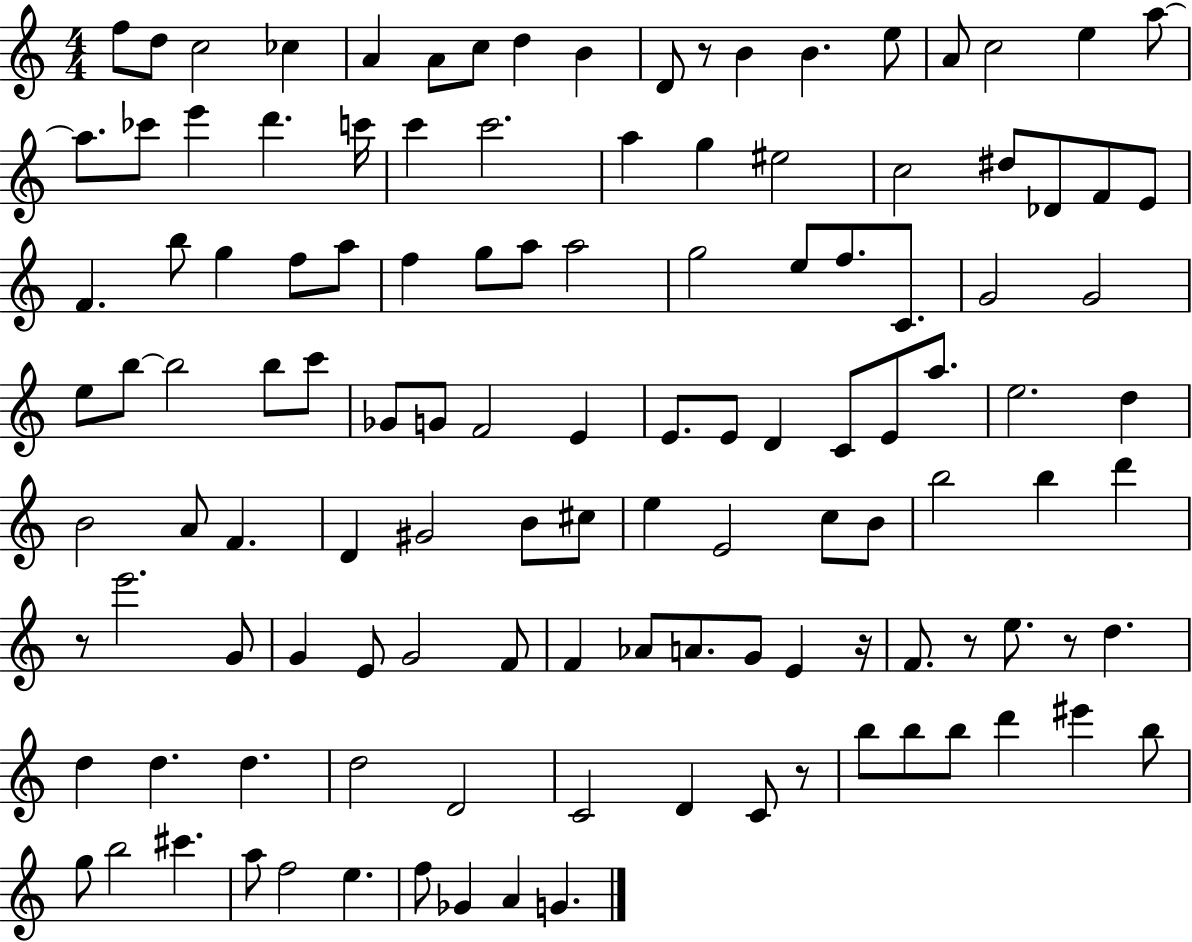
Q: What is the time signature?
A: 4/4